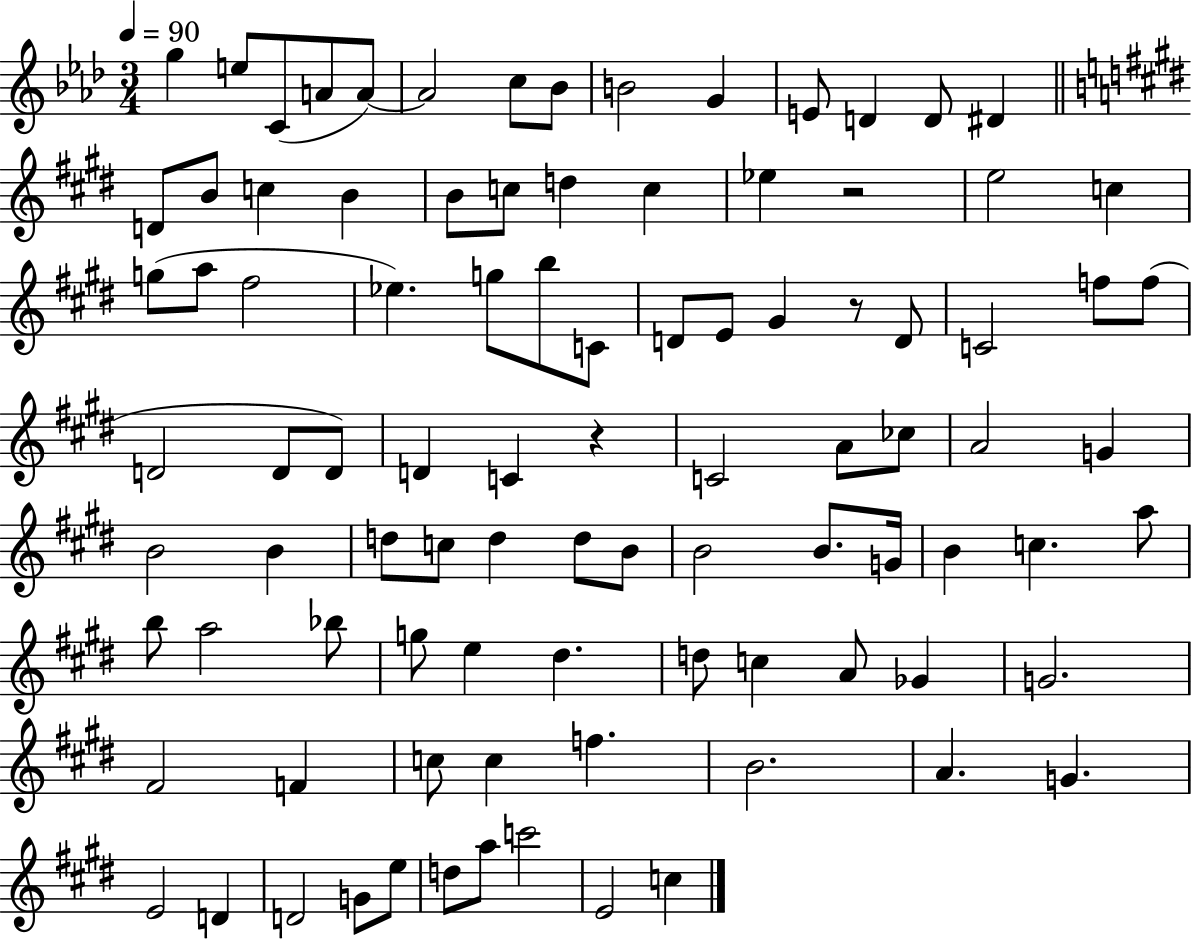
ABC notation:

X:1
T:
M:3/4
L:1/8
Q:1/4=90
K:Ab
g2 =e (C =A =A-) | =A4 c B | =B4 G2 | =E =D2 =D ^D2 ||
K:E
=D B =c2 B2 | B =c =d2 =c2 | _e2 z4 | e4 =c2 |
(=g a f4 | _e3) =g b =C | =D E G2 z =D | =C4 =f (=f |
=D4 =D =D) | =D2 =C2 z2 | =C4 A _c | A4 =G2 |
B4 B2 | =d =c =d2 =d B | B4 B3/2 =G/2 | B2 =c3 a |
b a4 _b | =g e2 d3 | =d =c2 A _G2 | =G6 |
F4 =F2 | =c =c2 =f3 | B6 | A3 =G3 |
E4 =D2 | =D4 =G e | =d a =c'4 | E4 =c2 |]